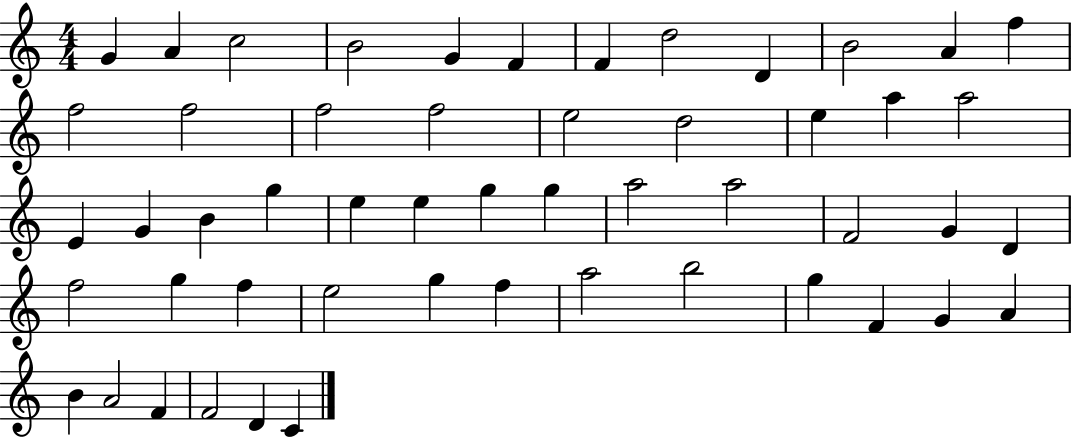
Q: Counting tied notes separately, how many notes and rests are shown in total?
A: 52